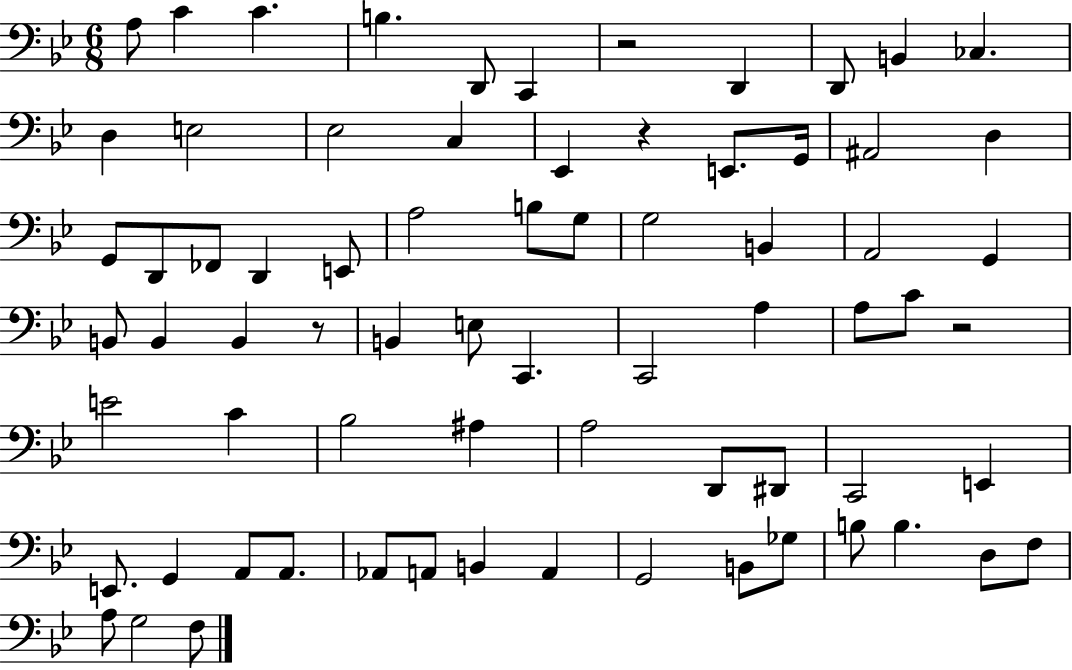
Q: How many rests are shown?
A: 4